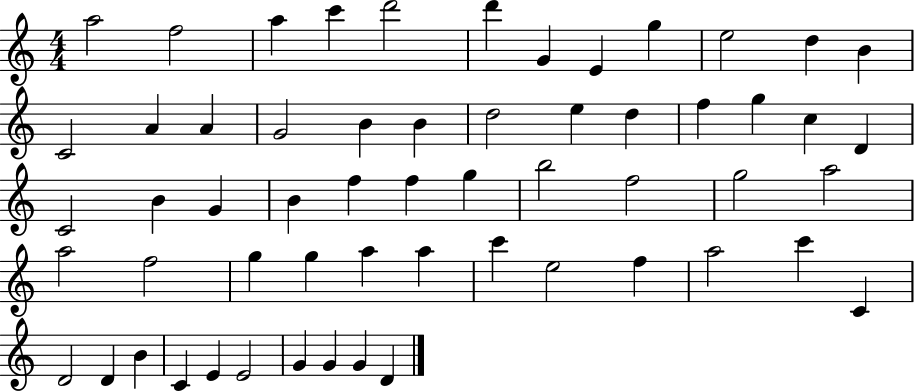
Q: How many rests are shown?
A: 0